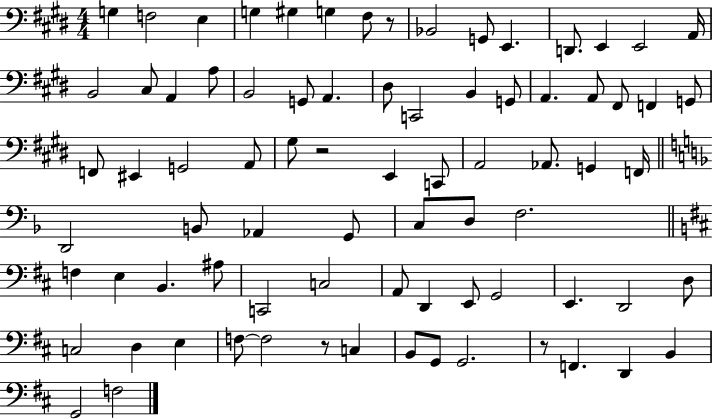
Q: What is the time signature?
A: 4/4